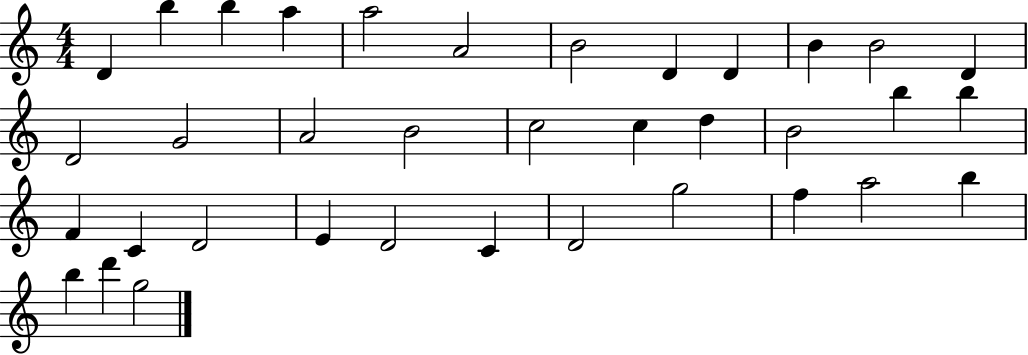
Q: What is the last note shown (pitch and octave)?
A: G5